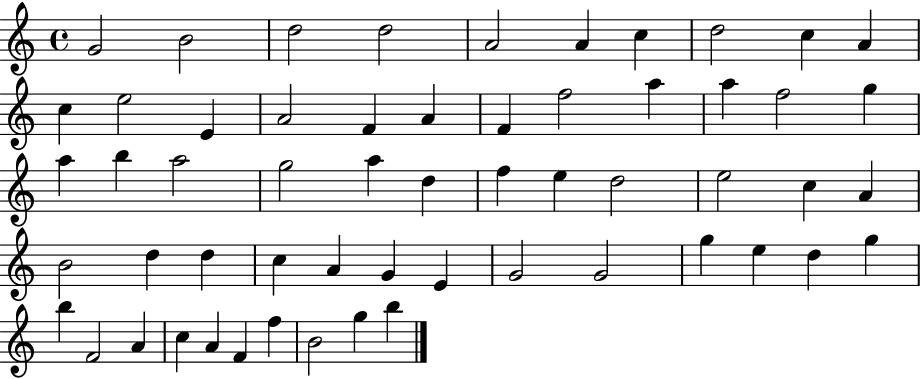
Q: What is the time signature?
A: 4/4